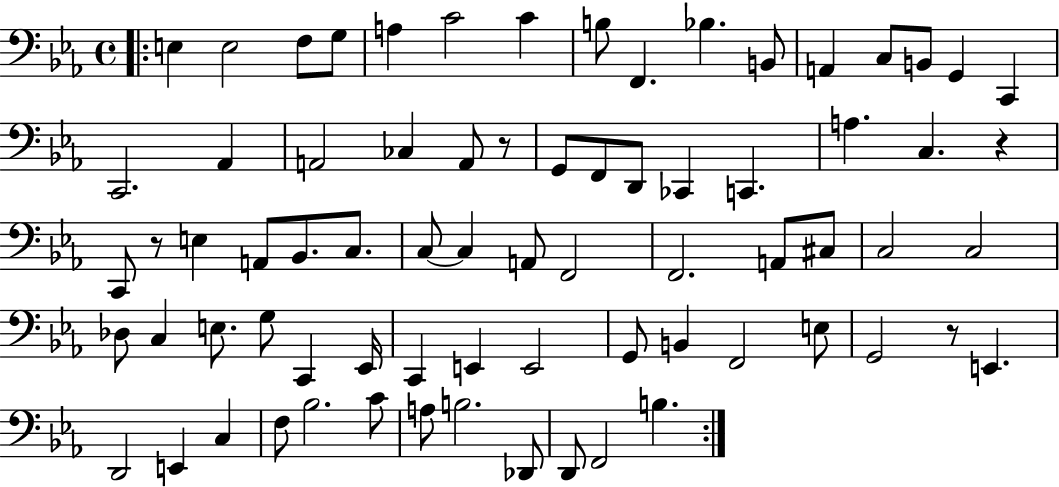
{
  \clef bass
  \time 4/4
  \defaultTimeSignature
  \key ees \major
  \repeat volta 2 { \bar ".|:" e4 e2 f8 g8 | a4 c'2 c'4 | b8 f,4. bes4. b,8 | a,4 c8 b,8 g,4 c,4 | \break c,2. aes,4 | a,2 ces4 a,8 r8 | g,8 f,8 d,8 ces,4 c,4. | a4. c4. r4 | \break c,8 r8 e4 a,8 bes,8. c8. | c8~ c4 a,8 f,2 | f,2. a,8 cis8 | c2 c2 | \break des8 c4 e8. g8 c,4 ees,16 | c,4 e,4 e,2 | g,8 b,4 f,2 e8 | g,2 r8 e,4. | \break d,2 e,4 c4 | f8 bes2. c'8 | a8 b2. des,8 | d,8 f,2 b4. | \break }
}